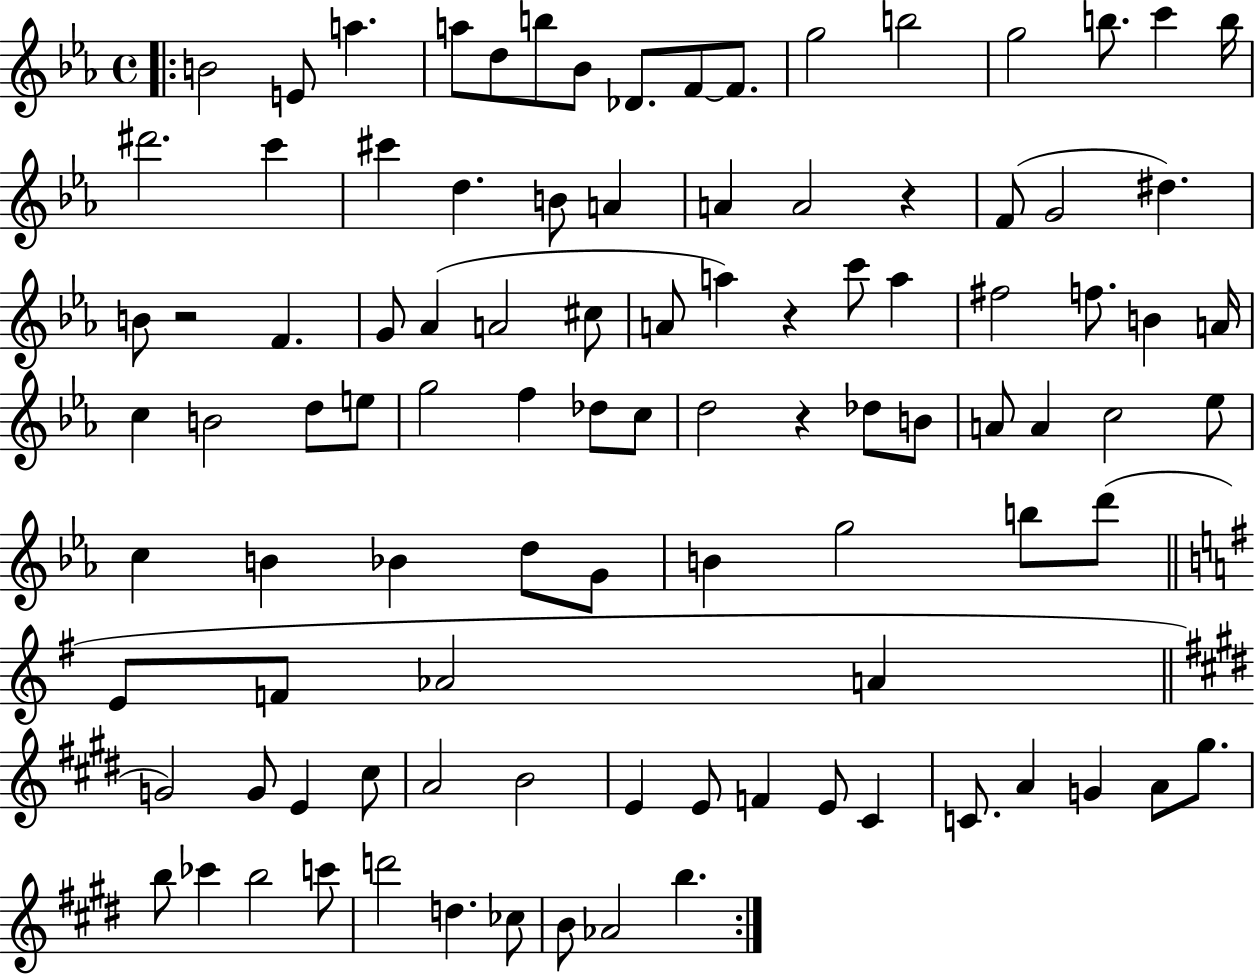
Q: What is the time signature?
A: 4/4